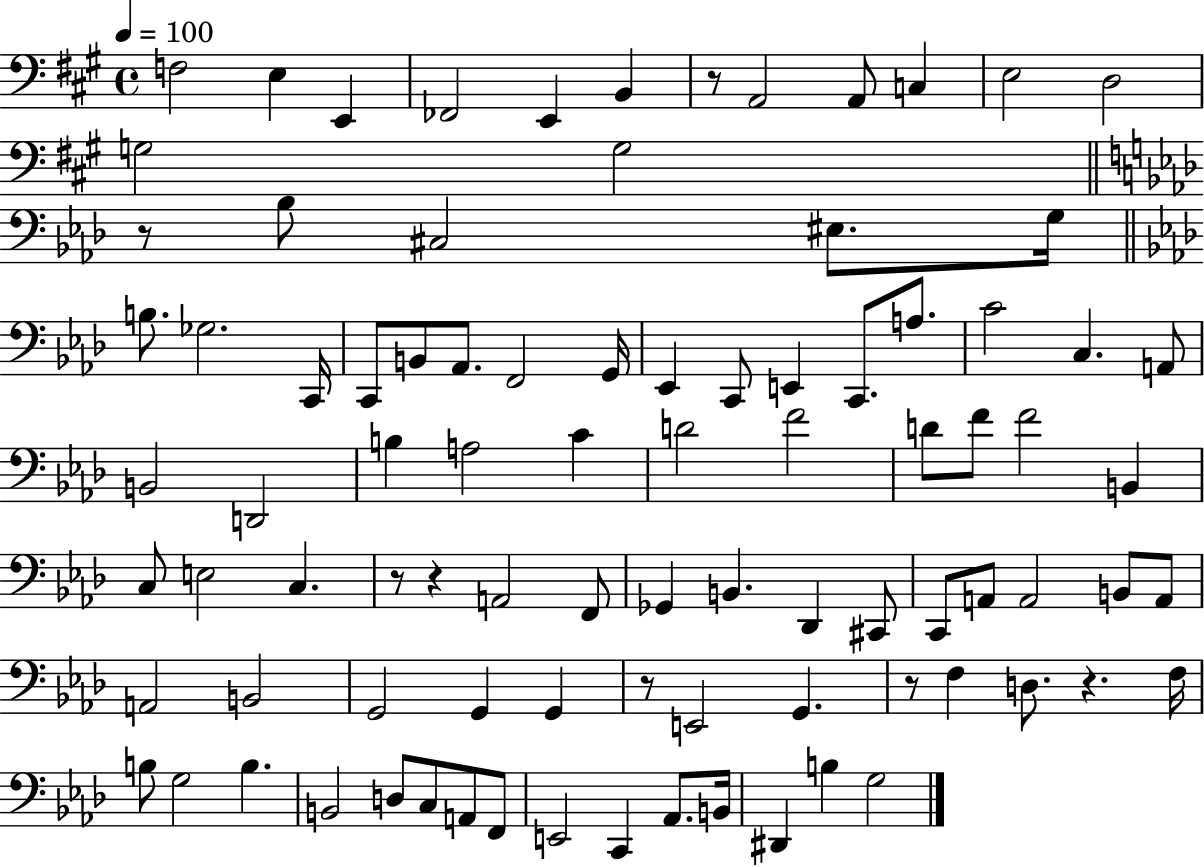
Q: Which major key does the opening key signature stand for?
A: A major